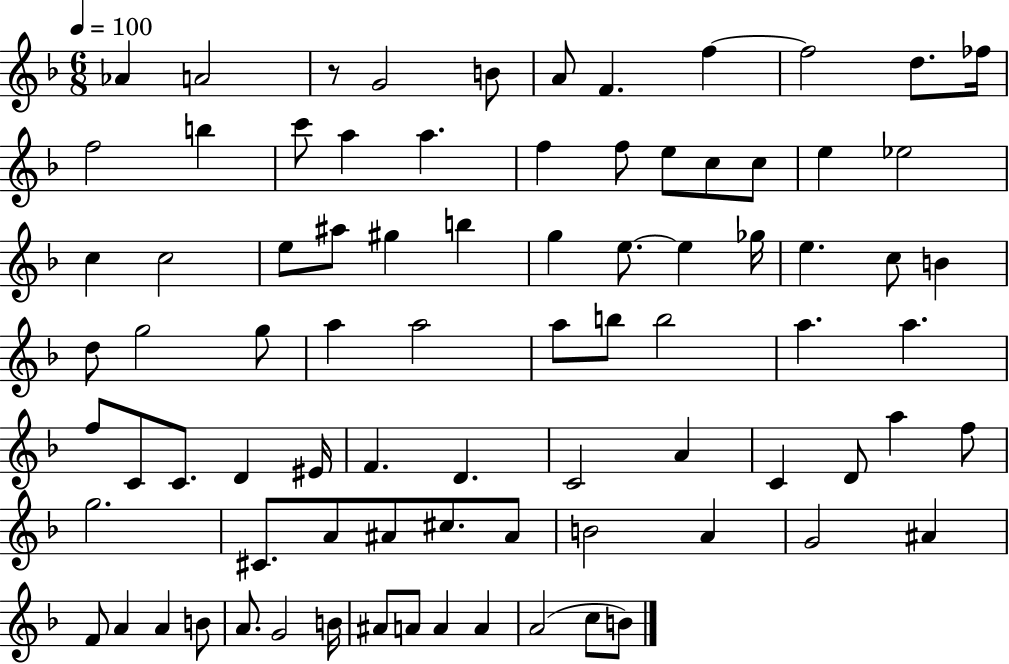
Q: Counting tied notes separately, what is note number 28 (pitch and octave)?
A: B5